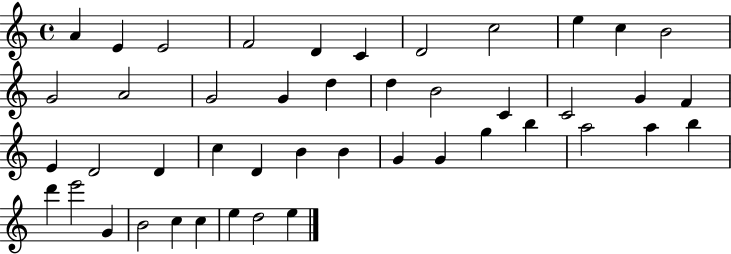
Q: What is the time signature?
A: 4/4